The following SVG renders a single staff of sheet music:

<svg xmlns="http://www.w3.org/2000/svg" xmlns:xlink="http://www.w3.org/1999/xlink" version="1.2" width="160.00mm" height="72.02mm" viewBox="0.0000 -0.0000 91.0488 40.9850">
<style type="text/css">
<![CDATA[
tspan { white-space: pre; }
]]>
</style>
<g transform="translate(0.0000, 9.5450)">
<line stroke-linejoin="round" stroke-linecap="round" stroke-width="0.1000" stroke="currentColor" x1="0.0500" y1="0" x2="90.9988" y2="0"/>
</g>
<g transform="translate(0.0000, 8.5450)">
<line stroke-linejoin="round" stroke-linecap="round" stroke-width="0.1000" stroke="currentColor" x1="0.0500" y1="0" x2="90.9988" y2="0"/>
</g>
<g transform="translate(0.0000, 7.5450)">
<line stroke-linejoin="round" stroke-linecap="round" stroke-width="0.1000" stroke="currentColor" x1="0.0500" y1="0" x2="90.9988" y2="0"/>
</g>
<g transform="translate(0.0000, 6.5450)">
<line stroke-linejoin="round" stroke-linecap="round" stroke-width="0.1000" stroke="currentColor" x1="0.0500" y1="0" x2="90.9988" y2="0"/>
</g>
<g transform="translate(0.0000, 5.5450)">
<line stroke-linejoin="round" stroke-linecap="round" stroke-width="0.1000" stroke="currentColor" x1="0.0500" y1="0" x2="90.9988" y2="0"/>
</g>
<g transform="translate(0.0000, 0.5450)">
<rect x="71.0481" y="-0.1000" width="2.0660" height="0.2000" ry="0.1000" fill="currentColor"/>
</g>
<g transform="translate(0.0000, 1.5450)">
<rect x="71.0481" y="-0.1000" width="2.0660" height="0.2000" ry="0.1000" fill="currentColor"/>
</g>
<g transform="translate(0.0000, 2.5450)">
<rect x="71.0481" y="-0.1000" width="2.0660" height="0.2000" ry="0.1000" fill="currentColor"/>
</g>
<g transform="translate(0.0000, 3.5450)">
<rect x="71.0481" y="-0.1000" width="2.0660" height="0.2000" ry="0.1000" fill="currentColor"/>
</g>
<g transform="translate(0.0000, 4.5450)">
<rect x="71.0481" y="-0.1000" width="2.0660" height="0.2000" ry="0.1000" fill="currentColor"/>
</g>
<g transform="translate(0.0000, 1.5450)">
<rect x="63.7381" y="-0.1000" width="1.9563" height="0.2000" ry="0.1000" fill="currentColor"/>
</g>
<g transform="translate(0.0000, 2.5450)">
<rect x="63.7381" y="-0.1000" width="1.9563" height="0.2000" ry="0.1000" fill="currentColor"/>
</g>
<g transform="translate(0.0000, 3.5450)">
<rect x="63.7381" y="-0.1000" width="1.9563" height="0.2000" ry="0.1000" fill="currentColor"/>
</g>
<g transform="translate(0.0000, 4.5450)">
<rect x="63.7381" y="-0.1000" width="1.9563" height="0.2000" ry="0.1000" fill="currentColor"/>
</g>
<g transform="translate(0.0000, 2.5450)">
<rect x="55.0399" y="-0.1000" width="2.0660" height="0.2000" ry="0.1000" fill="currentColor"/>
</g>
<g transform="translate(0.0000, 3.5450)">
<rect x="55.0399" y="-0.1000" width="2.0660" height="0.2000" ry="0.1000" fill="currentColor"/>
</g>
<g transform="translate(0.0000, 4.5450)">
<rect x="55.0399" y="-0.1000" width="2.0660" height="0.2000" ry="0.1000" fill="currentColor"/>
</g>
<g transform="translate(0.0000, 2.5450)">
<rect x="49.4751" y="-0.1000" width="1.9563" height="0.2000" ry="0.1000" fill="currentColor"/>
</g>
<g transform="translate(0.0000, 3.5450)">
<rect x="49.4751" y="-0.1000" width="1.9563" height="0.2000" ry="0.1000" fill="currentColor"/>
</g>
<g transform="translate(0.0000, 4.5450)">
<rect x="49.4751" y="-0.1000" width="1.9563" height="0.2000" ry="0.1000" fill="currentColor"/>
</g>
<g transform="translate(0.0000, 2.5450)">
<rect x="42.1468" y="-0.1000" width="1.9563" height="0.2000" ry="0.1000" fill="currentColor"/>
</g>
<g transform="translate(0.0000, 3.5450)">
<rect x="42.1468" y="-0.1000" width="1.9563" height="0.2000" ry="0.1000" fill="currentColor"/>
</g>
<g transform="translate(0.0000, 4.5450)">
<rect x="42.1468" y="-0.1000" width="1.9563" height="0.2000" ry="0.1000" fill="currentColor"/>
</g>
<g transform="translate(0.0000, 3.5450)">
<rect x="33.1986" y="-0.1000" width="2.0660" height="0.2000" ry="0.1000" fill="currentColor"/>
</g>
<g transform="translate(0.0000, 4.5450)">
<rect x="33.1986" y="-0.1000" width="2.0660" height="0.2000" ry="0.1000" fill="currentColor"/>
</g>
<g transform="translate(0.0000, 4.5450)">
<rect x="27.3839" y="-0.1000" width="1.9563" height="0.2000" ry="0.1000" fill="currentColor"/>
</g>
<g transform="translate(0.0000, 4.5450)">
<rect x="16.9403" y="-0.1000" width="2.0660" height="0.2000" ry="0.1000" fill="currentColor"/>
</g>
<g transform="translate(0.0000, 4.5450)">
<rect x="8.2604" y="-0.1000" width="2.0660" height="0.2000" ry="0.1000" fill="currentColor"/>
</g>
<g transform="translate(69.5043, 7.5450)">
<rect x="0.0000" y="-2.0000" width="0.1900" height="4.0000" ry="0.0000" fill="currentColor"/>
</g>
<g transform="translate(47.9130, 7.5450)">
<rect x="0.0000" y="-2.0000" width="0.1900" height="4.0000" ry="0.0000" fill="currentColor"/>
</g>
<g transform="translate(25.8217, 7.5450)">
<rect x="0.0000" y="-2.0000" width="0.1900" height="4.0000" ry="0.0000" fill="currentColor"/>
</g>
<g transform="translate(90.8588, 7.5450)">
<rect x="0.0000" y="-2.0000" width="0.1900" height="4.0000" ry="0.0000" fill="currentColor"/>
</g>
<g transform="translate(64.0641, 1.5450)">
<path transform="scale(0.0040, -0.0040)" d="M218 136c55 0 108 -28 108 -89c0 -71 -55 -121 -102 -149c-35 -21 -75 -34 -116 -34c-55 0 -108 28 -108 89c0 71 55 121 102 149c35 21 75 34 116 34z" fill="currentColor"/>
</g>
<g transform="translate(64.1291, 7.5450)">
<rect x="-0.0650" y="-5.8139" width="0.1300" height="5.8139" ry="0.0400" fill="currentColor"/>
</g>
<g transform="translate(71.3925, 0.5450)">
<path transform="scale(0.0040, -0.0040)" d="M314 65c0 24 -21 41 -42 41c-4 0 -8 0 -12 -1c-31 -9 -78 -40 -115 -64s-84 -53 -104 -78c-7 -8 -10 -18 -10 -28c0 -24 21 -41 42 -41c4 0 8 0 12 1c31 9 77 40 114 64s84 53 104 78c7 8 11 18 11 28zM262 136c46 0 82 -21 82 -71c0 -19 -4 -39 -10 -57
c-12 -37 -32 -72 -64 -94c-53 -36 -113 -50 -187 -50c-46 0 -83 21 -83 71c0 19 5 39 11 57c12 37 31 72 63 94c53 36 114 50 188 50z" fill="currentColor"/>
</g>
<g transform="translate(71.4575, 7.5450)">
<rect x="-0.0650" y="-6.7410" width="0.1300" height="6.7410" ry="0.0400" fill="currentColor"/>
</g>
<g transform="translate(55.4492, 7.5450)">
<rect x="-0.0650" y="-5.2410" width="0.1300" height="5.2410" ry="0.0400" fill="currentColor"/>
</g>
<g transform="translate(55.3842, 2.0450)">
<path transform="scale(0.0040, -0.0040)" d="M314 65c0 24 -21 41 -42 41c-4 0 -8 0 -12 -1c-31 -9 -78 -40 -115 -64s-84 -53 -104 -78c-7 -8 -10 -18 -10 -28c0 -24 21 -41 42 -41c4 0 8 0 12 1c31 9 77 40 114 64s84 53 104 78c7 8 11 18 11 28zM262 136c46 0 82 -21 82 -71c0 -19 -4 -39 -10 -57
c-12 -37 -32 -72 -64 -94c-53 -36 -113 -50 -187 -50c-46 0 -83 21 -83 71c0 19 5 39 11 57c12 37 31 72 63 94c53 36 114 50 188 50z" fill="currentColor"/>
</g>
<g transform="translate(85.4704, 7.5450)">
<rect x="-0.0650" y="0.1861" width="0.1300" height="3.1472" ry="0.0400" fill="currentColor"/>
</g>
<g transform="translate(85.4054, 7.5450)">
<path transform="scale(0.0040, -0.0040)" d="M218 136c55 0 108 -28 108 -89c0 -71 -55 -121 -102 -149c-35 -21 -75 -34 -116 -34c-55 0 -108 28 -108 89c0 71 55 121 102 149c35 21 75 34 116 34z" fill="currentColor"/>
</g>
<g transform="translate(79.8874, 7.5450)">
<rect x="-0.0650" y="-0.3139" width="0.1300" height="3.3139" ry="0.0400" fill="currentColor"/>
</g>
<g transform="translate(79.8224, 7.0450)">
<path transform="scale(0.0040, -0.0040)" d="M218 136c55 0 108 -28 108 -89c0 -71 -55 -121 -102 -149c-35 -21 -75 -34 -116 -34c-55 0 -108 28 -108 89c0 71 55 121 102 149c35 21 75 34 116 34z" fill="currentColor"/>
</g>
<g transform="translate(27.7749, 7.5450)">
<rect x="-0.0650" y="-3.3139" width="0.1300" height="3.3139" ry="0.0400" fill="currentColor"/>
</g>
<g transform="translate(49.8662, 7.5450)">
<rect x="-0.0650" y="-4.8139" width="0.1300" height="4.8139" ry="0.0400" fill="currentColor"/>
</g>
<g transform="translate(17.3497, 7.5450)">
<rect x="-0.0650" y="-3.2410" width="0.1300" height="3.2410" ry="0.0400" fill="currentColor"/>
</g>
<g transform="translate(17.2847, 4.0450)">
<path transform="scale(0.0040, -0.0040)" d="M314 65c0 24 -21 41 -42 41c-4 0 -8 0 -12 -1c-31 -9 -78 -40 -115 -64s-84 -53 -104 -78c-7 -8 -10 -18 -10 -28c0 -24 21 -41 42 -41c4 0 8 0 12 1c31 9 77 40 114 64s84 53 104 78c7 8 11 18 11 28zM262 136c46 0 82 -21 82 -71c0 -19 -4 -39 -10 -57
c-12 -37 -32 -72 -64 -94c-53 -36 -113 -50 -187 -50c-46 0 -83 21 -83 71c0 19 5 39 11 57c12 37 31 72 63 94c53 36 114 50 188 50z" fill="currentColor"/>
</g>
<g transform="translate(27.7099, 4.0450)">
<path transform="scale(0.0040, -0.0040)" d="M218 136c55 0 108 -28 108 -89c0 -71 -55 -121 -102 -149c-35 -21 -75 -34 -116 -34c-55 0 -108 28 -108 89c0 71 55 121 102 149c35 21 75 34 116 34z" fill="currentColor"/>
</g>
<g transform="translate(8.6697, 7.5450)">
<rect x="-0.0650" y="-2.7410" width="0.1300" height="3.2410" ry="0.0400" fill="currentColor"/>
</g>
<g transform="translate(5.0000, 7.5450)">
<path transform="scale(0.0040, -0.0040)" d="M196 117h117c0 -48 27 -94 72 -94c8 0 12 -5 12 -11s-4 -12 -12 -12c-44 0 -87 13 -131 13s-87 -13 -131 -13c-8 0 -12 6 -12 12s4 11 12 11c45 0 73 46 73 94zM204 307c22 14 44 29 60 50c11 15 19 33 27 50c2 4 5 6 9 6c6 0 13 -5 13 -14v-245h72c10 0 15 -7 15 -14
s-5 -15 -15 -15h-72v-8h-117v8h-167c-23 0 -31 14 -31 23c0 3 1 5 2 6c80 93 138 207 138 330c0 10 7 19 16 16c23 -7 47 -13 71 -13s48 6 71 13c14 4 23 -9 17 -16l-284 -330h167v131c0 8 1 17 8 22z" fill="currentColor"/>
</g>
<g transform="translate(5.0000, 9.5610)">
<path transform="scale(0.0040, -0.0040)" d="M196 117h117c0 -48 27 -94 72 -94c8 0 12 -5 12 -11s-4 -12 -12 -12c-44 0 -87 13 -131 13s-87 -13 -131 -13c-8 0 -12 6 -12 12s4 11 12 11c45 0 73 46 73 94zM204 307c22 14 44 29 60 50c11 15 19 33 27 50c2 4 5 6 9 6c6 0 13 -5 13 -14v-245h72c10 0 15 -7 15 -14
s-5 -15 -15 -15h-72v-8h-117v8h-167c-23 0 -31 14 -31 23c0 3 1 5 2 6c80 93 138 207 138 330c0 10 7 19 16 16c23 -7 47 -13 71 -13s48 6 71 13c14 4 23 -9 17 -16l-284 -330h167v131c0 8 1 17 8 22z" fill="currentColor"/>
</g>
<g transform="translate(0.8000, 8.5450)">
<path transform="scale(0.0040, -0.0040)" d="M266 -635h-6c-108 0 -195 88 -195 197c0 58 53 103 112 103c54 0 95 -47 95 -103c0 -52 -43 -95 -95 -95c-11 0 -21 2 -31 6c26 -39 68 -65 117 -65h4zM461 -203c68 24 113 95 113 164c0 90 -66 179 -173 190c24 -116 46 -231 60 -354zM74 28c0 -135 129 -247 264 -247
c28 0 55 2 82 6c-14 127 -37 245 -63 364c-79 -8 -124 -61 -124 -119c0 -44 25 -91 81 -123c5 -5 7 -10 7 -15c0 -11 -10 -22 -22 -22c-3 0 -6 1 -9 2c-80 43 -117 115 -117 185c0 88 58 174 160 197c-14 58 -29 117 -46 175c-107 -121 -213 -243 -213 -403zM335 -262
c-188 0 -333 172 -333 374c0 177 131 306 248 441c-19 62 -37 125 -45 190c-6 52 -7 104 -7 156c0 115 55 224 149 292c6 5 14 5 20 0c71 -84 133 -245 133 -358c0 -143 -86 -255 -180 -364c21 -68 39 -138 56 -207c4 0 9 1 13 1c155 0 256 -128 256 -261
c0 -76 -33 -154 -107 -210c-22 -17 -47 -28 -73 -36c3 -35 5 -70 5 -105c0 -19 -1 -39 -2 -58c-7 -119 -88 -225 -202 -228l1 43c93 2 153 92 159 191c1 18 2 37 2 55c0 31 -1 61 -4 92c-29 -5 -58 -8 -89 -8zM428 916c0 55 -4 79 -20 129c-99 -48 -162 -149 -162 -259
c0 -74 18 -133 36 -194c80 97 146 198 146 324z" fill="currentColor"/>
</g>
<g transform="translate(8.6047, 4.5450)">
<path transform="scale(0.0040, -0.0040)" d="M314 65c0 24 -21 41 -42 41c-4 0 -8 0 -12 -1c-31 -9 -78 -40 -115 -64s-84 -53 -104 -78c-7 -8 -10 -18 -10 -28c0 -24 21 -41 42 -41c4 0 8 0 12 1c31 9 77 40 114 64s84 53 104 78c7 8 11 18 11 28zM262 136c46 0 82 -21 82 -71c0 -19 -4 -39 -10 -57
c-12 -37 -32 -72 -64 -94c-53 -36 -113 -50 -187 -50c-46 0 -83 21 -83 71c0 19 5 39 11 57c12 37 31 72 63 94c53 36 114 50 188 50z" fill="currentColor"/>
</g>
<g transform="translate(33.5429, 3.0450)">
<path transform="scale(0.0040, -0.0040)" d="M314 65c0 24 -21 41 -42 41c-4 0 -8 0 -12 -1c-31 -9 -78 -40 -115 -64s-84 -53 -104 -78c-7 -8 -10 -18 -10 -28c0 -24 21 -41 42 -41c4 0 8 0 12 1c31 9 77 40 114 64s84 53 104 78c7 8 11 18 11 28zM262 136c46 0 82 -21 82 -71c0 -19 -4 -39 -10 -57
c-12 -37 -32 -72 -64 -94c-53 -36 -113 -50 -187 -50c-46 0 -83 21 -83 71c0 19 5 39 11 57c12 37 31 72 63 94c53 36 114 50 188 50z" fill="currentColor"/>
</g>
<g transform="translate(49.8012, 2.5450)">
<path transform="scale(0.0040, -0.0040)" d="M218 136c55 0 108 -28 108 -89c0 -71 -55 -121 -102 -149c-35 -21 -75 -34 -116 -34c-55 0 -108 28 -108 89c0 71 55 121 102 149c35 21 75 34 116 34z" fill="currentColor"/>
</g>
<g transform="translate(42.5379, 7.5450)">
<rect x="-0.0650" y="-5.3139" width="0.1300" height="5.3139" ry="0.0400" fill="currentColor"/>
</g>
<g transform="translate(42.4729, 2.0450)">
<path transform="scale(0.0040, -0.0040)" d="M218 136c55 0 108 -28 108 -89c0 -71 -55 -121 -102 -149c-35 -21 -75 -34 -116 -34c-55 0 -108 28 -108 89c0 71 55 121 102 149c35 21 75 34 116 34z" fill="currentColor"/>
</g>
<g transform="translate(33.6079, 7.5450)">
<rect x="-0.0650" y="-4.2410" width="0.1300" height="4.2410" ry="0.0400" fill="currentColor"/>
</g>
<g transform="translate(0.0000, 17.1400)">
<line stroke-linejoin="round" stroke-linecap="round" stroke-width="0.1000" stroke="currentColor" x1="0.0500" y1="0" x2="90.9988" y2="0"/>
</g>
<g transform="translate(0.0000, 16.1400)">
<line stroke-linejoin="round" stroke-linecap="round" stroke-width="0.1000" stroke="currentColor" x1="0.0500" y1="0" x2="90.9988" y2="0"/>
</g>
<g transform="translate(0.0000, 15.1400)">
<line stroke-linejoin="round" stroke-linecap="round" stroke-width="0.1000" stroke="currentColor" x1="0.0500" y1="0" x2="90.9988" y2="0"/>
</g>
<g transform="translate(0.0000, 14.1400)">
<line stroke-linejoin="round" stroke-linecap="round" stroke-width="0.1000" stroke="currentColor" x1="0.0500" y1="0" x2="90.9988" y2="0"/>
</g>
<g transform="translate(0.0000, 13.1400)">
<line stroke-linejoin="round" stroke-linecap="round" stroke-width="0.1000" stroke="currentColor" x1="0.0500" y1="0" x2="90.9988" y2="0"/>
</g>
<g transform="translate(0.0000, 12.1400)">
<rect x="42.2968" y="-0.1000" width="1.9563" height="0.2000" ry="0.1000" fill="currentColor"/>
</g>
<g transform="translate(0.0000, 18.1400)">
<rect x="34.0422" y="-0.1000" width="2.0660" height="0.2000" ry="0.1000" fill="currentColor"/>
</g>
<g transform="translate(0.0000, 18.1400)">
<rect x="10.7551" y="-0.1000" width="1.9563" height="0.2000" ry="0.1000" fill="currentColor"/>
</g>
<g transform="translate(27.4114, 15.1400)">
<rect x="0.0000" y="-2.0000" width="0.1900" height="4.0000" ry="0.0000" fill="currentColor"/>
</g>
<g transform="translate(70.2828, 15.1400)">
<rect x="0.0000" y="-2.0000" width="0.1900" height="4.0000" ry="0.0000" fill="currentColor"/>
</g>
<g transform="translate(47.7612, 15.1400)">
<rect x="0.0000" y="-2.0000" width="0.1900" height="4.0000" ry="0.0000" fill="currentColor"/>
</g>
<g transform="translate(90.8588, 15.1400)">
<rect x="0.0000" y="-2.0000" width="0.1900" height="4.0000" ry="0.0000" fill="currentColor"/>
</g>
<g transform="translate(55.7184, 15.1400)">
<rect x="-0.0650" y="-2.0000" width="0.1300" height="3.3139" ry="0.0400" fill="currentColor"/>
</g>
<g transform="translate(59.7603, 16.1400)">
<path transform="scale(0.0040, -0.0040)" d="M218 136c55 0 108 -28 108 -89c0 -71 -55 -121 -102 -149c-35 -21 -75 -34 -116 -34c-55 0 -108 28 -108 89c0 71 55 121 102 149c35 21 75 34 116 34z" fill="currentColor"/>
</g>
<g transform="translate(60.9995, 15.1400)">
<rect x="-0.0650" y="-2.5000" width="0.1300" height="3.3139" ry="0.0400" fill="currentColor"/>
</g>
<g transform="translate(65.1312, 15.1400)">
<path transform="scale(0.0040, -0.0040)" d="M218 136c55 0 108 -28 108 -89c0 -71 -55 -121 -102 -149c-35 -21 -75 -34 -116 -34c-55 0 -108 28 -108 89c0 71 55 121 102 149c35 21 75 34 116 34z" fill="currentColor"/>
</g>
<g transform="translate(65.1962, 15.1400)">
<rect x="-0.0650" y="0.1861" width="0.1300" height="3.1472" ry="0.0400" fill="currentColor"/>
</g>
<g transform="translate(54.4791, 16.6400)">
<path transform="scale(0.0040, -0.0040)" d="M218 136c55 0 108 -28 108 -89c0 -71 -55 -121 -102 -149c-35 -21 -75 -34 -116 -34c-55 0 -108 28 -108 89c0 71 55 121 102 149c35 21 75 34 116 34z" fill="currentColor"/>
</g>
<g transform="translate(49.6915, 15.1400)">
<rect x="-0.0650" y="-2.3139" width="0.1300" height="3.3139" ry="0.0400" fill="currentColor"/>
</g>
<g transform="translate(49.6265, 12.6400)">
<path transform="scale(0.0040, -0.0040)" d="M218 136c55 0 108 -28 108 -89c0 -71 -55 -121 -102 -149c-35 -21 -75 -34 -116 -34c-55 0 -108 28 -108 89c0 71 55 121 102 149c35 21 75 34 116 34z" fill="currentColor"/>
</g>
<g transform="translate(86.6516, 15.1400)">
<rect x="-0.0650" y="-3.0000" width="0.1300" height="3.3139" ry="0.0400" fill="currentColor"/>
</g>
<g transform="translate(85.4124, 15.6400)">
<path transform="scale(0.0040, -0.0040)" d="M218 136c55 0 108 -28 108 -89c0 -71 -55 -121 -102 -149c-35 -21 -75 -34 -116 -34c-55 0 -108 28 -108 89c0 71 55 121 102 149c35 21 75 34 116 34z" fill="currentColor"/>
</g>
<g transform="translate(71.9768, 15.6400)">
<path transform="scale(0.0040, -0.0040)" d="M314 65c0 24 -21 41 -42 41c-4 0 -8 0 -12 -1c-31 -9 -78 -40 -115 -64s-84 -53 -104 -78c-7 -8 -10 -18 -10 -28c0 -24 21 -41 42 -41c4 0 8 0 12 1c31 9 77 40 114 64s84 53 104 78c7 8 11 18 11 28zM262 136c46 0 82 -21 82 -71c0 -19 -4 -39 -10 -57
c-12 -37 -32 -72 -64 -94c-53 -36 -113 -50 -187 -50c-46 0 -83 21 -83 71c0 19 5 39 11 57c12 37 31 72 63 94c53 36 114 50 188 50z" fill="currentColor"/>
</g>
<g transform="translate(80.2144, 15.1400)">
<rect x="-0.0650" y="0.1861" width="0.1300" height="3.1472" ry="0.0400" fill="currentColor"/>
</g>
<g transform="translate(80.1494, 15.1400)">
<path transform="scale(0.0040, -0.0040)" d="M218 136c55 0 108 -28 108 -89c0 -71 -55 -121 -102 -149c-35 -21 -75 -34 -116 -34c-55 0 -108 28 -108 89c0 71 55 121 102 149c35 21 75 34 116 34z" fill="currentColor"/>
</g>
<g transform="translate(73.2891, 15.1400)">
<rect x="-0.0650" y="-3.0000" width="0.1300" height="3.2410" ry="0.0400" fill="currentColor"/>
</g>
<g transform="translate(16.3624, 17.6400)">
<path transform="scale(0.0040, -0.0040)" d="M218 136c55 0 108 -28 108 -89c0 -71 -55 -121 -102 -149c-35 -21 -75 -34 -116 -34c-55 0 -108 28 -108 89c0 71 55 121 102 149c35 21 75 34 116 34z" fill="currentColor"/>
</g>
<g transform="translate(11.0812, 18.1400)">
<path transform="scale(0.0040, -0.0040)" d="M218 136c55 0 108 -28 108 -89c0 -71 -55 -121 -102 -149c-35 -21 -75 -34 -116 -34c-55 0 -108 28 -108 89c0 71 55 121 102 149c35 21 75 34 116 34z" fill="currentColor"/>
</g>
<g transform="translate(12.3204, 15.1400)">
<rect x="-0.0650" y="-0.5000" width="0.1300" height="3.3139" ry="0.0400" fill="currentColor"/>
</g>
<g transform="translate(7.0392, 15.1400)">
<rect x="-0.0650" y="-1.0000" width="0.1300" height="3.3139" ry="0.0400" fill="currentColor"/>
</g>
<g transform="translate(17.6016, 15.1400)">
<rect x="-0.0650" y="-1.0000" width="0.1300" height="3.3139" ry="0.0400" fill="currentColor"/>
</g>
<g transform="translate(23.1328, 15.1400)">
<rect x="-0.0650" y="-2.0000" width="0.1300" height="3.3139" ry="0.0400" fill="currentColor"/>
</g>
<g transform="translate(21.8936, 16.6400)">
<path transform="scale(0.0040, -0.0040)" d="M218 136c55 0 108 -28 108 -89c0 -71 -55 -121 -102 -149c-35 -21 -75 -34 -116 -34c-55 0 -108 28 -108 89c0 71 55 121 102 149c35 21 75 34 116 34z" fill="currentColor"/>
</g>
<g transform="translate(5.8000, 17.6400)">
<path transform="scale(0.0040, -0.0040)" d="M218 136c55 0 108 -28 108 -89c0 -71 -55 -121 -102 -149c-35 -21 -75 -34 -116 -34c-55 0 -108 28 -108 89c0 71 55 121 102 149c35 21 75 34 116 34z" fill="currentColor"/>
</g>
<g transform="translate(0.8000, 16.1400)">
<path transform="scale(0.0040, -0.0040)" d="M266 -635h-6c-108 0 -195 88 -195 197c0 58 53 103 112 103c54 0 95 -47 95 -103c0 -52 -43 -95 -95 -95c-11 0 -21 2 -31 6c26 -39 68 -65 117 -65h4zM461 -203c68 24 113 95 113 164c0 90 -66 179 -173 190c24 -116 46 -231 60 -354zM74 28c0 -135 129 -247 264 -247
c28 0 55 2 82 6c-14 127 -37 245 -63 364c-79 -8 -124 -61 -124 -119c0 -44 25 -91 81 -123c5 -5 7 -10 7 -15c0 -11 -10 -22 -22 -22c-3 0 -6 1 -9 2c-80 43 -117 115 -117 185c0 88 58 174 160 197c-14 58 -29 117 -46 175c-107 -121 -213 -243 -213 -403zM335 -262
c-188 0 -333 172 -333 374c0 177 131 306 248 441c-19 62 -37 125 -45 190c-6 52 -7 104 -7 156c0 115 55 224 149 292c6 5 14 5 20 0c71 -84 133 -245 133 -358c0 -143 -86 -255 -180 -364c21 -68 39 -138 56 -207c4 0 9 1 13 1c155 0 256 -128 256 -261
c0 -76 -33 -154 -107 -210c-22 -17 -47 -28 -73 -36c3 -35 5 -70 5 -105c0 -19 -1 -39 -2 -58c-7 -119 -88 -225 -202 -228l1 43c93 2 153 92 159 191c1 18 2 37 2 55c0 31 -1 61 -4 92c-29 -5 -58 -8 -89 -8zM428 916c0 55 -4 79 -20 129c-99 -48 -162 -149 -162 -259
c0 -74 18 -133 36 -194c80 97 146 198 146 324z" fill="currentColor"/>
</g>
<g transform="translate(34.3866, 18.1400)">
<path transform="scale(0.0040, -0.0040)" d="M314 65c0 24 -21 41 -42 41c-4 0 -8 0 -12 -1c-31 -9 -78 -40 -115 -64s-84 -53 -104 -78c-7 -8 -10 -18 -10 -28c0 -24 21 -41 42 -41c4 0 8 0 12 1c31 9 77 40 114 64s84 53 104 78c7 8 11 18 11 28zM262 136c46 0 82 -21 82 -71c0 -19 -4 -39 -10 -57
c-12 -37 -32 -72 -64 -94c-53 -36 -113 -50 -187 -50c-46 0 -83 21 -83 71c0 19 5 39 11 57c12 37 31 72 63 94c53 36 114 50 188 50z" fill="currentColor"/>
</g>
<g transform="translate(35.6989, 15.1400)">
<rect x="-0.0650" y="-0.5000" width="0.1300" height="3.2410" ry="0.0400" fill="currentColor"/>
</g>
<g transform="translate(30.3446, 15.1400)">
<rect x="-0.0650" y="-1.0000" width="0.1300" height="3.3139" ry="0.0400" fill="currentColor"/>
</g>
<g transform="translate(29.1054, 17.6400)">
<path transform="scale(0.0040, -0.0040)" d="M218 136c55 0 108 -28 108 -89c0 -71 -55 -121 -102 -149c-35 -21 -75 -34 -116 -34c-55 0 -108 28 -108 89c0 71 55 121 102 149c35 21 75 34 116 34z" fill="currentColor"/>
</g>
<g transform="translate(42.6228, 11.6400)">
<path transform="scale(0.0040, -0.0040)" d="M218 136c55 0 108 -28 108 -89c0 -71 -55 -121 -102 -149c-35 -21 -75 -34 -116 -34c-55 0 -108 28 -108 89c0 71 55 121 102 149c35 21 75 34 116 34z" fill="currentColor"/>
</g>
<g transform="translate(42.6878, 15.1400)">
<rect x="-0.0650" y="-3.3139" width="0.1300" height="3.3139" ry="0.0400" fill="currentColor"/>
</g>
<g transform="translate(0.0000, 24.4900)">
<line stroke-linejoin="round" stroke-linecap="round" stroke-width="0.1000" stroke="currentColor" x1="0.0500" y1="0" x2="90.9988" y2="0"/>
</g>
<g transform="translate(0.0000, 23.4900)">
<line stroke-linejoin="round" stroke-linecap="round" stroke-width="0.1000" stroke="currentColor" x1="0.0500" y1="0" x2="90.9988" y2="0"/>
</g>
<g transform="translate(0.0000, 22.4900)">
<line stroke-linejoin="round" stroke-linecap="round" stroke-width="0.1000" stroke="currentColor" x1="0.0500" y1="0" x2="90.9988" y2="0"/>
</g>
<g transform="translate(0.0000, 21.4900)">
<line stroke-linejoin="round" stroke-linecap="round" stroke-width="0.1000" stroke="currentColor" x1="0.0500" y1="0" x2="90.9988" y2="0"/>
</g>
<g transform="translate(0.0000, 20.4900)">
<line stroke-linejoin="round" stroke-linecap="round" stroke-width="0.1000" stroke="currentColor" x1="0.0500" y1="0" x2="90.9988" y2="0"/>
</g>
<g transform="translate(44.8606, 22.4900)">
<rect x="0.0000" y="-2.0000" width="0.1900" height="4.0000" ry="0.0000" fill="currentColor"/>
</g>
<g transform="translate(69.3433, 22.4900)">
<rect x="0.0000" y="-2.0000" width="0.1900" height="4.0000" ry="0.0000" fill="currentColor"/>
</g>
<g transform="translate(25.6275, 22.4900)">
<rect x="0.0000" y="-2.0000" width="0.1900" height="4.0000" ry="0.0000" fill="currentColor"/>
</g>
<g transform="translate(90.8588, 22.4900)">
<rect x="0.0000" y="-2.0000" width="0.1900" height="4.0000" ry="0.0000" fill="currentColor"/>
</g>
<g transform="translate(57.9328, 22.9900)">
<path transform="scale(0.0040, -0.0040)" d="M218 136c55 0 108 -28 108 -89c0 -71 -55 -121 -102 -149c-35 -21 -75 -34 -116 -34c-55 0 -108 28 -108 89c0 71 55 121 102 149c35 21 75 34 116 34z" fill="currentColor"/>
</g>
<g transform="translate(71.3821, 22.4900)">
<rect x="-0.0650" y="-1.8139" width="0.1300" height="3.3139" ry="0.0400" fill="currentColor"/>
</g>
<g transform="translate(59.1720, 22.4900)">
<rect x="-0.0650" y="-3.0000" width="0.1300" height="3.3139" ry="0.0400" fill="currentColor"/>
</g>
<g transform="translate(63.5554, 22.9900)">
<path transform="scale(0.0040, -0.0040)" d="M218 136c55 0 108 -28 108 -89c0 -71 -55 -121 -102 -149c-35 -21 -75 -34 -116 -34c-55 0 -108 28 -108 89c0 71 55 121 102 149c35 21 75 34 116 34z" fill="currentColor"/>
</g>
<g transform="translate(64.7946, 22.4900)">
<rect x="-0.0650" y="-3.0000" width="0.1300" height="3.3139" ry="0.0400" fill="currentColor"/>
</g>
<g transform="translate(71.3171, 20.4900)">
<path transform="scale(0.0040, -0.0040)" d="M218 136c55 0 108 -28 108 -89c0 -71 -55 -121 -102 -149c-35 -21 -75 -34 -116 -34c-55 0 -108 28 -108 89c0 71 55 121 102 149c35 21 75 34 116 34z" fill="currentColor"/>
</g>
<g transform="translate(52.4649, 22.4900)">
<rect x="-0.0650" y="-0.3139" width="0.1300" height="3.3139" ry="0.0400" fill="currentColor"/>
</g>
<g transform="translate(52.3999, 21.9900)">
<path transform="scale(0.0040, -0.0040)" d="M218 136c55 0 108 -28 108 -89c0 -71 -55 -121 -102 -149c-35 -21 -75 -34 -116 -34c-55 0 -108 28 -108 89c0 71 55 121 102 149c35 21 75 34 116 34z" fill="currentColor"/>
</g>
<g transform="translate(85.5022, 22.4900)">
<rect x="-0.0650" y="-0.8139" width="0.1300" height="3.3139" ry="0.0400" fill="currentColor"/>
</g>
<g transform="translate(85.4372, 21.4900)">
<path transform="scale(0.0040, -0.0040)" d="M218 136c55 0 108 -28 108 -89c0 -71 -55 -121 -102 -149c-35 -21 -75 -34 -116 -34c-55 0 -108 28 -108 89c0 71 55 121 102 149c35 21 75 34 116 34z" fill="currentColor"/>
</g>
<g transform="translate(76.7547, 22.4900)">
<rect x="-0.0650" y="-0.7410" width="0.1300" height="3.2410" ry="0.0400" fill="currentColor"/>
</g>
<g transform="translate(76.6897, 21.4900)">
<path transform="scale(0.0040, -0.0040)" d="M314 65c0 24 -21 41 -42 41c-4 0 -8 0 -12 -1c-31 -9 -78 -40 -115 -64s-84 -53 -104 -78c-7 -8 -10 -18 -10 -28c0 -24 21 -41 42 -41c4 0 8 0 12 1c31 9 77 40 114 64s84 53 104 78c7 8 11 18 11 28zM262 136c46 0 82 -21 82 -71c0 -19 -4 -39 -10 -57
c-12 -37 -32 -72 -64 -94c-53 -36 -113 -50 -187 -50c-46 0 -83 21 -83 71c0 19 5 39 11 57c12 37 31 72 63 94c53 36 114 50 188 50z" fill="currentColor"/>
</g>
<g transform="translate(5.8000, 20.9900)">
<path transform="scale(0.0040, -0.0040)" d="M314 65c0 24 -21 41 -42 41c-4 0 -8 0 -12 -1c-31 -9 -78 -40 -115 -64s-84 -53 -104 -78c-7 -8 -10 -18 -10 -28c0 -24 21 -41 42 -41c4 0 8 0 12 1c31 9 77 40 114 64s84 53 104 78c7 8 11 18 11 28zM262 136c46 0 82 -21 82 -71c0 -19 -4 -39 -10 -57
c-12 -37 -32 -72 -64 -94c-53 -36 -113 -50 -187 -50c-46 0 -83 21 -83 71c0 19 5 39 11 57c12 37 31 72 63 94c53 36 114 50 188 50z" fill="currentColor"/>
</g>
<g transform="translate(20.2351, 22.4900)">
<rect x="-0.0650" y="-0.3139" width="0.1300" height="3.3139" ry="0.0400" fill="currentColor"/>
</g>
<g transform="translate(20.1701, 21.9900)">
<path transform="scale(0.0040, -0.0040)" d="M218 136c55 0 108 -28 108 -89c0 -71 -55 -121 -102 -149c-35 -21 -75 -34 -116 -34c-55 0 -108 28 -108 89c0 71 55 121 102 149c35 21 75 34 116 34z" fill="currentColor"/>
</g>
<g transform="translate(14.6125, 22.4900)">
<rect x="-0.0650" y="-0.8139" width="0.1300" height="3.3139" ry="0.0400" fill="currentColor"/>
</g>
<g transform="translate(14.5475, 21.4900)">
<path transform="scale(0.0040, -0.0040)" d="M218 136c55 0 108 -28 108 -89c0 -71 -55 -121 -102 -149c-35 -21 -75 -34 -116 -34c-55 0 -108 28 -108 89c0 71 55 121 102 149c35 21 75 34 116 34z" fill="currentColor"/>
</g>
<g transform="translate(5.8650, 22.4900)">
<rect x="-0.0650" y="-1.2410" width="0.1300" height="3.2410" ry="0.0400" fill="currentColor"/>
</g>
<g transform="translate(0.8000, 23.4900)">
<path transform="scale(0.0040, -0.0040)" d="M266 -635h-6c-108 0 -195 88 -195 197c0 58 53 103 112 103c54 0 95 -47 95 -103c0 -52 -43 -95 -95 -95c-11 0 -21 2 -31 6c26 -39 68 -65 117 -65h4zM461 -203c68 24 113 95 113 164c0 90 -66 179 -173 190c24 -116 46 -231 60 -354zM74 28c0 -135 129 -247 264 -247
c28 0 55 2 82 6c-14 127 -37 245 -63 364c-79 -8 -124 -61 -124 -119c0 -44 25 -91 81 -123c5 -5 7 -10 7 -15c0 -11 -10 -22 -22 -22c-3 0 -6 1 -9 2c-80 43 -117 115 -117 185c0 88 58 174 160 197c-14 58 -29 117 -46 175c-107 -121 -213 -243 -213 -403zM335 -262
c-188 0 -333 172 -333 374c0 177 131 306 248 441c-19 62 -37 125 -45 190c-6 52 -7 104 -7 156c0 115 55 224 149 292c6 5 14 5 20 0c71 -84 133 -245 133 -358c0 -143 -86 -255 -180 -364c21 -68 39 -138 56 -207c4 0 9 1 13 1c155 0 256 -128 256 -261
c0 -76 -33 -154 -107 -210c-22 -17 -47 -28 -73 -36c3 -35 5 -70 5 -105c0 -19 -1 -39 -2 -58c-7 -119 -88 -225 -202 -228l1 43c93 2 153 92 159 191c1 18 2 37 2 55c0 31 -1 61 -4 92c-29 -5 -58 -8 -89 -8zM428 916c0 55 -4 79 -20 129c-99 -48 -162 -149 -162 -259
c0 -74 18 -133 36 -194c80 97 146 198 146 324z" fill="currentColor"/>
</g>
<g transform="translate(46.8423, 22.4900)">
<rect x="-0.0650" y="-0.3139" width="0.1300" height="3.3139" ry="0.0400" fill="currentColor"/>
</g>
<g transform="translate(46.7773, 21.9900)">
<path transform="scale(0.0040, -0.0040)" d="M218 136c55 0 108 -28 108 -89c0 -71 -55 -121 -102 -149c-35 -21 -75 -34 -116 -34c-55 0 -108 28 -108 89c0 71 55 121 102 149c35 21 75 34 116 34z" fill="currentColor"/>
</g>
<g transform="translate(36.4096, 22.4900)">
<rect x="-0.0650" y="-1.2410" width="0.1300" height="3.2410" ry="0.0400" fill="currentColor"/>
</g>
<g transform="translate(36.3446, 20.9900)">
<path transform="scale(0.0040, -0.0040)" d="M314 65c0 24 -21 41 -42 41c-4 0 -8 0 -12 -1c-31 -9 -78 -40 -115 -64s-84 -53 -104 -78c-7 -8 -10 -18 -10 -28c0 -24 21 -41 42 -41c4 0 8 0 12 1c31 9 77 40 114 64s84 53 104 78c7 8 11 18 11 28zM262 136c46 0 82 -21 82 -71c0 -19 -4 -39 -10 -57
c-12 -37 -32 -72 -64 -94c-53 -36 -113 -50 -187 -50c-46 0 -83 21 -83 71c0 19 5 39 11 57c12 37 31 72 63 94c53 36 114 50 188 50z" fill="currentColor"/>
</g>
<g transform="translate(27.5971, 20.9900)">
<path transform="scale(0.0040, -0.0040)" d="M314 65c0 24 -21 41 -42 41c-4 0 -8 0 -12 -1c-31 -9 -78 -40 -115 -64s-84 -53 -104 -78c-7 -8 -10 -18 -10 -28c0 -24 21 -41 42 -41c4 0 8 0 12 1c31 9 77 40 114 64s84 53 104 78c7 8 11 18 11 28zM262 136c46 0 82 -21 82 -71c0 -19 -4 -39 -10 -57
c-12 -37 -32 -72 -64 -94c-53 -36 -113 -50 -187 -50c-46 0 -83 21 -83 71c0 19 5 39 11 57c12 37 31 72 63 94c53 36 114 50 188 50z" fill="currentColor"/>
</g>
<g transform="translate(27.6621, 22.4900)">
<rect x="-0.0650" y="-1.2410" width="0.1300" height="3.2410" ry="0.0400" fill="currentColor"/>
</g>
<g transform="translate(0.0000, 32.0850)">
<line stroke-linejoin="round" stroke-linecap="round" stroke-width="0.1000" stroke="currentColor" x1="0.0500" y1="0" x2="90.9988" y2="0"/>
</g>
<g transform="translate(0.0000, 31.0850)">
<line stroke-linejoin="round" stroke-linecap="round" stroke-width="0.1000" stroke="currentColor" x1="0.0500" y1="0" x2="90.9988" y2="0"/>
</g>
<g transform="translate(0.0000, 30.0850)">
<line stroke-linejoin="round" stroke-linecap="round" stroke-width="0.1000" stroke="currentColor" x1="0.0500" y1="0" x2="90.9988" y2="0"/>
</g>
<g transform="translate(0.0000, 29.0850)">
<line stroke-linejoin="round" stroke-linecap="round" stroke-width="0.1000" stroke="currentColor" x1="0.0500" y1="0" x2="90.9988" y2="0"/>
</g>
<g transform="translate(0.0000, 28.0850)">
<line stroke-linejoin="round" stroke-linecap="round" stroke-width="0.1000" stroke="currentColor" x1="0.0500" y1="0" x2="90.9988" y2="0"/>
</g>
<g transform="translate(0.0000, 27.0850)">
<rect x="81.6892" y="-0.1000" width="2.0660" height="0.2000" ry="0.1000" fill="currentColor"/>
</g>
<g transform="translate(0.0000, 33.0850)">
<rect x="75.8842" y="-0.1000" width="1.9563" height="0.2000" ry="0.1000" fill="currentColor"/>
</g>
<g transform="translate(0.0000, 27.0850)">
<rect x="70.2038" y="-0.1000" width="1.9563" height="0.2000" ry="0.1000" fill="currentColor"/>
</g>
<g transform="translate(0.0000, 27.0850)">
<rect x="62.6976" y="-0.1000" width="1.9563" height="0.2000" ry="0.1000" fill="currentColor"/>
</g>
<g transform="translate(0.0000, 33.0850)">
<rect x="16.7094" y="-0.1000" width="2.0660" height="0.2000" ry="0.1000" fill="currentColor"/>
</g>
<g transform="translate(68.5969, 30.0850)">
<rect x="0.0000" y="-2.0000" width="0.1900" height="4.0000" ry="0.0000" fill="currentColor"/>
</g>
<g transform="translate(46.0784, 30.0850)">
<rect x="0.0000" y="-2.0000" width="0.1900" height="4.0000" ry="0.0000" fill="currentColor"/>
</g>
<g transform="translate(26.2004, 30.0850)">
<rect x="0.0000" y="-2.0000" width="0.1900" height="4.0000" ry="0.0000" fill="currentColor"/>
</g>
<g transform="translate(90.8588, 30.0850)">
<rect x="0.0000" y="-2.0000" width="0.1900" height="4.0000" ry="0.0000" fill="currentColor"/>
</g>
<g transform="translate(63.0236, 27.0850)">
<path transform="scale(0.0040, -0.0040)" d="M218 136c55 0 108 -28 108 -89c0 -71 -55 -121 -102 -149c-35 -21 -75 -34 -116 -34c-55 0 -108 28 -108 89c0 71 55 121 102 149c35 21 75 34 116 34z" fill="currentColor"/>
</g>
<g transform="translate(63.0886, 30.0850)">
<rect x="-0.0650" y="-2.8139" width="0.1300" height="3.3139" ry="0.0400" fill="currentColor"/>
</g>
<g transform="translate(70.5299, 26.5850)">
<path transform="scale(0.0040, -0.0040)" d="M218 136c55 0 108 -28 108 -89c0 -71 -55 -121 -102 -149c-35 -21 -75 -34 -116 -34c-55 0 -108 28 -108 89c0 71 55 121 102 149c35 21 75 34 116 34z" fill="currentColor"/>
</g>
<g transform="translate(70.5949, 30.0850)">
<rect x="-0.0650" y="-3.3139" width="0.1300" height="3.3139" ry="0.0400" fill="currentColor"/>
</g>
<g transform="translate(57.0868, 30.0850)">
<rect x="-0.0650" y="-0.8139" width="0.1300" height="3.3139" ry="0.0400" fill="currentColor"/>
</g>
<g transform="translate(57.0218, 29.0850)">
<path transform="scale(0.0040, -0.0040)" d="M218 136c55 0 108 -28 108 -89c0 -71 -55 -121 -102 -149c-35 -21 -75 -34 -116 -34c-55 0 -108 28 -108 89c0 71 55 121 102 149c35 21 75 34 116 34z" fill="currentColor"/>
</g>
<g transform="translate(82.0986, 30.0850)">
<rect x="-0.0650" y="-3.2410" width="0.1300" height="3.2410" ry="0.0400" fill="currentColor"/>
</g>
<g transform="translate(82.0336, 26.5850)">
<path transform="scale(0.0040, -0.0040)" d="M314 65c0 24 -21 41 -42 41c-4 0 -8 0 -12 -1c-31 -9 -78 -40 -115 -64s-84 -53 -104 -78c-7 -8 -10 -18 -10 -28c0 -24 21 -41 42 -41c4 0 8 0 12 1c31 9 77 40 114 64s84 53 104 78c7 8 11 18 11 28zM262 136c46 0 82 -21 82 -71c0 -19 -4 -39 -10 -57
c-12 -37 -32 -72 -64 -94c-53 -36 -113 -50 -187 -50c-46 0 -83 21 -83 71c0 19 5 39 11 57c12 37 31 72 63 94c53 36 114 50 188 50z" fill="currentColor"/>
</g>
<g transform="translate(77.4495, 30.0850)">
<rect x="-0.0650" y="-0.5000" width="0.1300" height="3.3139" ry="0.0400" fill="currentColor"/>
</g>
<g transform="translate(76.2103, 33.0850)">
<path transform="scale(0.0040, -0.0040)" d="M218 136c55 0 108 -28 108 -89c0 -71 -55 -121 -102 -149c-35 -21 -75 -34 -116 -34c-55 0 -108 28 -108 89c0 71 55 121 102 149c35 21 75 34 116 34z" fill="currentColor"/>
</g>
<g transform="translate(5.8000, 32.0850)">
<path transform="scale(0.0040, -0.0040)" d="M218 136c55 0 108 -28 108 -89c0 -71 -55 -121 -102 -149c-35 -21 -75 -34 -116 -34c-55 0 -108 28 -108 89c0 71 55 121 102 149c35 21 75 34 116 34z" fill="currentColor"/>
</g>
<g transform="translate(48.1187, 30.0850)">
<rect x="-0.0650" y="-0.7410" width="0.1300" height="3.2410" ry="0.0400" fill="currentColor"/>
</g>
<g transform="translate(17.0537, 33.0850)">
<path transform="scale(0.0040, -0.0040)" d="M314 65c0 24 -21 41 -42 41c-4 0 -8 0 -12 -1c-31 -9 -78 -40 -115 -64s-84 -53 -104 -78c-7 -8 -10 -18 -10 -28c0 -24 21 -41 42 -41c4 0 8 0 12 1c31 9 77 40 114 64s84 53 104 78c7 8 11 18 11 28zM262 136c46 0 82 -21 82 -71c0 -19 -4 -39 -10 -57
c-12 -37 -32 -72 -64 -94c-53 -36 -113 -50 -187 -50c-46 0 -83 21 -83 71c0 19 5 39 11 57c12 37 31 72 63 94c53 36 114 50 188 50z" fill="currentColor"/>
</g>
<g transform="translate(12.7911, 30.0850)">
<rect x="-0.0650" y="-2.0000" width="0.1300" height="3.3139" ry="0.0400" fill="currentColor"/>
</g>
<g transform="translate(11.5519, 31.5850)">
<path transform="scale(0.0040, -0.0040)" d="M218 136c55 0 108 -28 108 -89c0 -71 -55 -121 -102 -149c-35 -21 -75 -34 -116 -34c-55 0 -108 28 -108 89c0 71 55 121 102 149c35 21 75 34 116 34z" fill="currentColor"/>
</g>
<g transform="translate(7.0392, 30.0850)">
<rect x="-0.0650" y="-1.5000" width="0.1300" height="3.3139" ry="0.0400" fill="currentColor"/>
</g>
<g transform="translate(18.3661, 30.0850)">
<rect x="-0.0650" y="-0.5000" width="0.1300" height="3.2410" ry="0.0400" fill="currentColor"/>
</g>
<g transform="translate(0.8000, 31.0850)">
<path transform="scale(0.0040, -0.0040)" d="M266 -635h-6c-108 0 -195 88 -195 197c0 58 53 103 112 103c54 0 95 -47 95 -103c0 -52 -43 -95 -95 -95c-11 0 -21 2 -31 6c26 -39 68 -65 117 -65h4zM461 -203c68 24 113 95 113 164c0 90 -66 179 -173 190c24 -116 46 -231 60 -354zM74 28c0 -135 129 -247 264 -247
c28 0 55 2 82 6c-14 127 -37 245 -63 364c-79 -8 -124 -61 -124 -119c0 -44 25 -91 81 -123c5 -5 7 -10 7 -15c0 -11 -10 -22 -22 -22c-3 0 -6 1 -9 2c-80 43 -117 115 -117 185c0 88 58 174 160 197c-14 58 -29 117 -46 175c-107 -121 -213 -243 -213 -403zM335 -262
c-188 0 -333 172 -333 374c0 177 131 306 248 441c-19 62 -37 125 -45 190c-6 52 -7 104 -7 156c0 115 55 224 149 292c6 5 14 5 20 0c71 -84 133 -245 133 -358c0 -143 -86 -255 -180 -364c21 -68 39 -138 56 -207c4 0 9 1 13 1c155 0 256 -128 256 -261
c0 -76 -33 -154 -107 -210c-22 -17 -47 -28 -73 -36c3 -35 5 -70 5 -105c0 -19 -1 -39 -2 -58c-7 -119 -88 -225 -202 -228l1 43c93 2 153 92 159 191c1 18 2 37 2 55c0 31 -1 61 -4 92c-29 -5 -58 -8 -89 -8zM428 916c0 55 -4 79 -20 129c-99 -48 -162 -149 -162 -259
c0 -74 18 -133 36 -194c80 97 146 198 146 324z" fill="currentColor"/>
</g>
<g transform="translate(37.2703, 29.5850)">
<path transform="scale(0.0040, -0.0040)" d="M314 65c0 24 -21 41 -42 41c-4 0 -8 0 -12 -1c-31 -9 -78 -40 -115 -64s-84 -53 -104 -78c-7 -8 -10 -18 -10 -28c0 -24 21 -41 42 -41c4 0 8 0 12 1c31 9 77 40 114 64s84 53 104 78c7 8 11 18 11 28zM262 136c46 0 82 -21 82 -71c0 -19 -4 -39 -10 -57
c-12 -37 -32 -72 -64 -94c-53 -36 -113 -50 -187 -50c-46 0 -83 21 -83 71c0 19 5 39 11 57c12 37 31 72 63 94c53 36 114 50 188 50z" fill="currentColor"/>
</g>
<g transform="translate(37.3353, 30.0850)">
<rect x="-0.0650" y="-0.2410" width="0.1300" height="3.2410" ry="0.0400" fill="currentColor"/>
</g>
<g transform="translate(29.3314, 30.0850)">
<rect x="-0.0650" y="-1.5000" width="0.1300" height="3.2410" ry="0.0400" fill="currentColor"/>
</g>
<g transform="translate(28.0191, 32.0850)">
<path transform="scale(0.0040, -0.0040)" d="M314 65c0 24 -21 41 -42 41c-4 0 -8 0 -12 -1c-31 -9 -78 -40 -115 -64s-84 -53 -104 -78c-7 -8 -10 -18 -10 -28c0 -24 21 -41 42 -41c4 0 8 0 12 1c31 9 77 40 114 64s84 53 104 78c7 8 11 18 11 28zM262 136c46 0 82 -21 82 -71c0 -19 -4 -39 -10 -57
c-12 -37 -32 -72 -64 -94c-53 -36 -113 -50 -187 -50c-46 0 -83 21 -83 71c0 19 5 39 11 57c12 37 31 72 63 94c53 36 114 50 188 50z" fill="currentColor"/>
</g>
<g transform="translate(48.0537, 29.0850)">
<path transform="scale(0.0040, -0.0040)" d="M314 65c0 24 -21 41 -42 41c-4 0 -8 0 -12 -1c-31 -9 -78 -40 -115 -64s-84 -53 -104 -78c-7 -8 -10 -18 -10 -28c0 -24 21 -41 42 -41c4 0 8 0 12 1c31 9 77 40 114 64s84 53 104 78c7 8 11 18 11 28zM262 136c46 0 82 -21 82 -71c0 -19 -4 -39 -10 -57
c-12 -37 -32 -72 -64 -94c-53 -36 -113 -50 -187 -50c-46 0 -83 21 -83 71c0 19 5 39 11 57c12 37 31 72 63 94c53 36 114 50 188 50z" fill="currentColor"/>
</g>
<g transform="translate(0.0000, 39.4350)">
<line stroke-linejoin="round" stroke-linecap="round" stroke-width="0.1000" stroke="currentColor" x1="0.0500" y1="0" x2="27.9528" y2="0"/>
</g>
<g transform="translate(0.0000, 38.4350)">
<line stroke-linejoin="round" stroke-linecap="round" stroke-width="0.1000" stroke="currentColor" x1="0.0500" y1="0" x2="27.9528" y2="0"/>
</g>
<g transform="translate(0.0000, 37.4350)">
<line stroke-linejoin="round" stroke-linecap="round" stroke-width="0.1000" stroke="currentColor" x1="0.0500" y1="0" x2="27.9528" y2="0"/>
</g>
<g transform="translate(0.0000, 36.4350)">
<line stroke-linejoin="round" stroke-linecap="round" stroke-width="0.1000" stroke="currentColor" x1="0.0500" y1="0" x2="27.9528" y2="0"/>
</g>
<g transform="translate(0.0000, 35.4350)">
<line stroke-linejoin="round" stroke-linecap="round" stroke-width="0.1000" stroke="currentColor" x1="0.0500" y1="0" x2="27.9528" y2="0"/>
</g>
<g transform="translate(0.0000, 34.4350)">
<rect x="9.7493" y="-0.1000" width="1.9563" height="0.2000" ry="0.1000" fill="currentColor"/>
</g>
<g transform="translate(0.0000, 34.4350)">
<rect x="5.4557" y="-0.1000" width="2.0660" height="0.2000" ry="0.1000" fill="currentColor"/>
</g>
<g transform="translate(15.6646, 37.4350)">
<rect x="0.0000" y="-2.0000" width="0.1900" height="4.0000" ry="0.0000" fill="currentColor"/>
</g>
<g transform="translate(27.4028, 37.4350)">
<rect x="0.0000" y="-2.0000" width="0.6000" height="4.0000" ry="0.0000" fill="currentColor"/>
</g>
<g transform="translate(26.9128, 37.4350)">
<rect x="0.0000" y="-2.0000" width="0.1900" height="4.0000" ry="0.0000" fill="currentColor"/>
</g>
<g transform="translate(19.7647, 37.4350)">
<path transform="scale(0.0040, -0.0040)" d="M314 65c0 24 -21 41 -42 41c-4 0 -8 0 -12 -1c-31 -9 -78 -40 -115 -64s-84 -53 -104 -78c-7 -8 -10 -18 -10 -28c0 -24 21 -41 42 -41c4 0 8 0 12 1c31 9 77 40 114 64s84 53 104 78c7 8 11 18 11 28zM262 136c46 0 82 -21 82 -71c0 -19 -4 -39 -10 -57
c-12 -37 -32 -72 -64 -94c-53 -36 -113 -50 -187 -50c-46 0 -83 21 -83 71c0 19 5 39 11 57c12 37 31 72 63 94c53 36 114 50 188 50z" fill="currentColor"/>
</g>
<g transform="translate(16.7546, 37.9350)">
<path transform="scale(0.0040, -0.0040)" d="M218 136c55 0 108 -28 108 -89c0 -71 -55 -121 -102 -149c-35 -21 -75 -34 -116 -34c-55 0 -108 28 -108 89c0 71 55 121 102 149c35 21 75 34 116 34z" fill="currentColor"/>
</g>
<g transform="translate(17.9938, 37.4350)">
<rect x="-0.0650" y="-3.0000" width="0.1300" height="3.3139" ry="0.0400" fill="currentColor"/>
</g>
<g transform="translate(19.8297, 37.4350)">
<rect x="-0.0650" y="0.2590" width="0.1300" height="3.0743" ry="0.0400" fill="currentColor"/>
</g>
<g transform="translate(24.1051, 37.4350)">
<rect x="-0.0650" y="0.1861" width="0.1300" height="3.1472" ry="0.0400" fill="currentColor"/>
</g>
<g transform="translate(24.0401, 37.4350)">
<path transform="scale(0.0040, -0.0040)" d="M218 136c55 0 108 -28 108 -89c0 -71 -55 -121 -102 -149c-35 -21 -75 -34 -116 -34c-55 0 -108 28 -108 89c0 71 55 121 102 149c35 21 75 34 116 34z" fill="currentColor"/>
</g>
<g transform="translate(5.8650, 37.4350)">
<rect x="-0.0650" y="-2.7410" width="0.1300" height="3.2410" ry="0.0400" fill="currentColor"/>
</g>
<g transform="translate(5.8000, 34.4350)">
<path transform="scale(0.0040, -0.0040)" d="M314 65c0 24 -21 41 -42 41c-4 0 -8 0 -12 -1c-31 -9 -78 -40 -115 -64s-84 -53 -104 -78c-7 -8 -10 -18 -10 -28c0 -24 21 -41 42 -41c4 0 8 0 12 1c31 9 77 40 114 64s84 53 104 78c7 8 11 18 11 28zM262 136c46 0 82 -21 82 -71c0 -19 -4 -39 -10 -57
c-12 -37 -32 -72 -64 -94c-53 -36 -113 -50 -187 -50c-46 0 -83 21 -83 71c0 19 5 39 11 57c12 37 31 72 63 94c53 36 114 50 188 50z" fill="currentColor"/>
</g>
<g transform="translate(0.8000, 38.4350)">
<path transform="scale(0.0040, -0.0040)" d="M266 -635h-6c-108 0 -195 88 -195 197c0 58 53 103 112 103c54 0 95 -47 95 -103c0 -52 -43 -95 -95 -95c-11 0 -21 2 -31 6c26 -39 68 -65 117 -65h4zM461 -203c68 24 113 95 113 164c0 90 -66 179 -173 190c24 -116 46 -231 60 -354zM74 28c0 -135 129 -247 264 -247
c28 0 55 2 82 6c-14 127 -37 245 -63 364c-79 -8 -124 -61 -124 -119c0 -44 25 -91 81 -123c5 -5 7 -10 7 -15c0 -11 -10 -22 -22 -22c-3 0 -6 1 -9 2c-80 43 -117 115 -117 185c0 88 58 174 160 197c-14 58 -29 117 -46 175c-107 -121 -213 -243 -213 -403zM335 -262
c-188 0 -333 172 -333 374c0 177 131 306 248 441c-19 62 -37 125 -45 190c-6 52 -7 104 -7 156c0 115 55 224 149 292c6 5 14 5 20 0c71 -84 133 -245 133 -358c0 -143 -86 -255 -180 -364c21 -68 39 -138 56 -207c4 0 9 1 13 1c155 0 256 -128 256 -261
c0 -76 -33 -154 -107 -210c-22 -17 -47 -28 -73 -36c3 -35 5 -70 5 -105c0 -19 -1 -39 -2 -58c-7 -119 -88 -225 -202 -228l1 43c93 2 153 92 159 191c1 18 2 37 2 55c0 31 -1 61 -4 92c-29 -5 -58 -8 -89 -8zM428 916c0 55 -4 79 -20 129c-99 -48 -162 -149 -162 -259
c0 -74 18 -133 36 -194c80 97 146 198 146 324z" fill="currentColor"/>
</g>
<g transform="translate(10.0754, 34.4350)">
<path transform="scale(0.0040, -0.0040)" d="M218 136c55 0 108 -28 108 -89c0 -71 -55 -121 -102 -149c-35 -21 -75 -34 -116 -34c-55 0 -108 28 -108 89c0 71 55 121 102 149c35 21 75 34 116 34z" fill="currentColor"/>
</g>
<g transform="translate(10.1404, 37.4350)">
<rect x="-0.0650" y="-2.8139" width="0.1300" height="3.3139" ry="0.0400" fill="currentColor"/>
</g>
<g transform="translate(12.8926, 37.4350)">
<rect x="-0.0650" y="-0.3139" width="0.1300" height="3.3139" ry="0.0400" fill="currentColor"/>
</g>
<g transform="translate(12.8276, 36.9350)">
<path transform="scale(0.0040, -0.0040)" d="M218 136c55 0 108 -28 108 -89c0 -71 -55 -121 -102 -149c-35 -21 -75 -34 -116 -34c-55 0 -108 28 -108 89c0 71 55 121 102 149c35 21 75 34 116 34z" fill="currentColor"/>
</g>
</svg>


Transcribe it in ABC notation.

X:1
T:
M:4/4
L:1/8
K:C
a4 b4 | b2 d'4 f'2 | e'2 f'4 g'2 | b'4 c2 B2 |
D2 C2 D2 F2 | D2 C4 b2 | g2 F2 G2 B2 | A4 B2 A2 |
e4 d2 c2 | e4 e4 | c2 c2 A2 A2 | f2 d4 d2 |
E2 F2 C4 | E4 c4 | d4 d2 a2 | b2 C2 b4 |
a4 a2 c2 | A2 B4 B2 |]